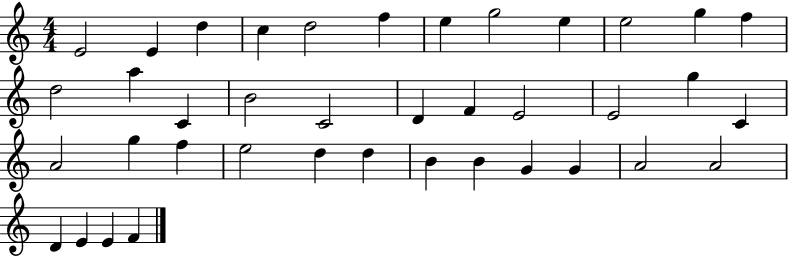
{
  \clef treble
  \numericTimeSignature
  \time 4/4
  \key c \major
  e'2 e'4 d''4 | c''4 d''2 f''4 | e''4 g''2 e''4 | e''2 g''4 f''4 | \break d''2 a''4 c'4 | b'2 c'2 | d'4 f'4 e'2 | e'2 g''4 c'4 | \break a'2 g''4 f''4 | e''2 d''4 d''4 | b'4 b'4 g'4 g'4 | a'2 a'2 | \break d'4 e'4 e'4 f'4 | \bar "|."
}